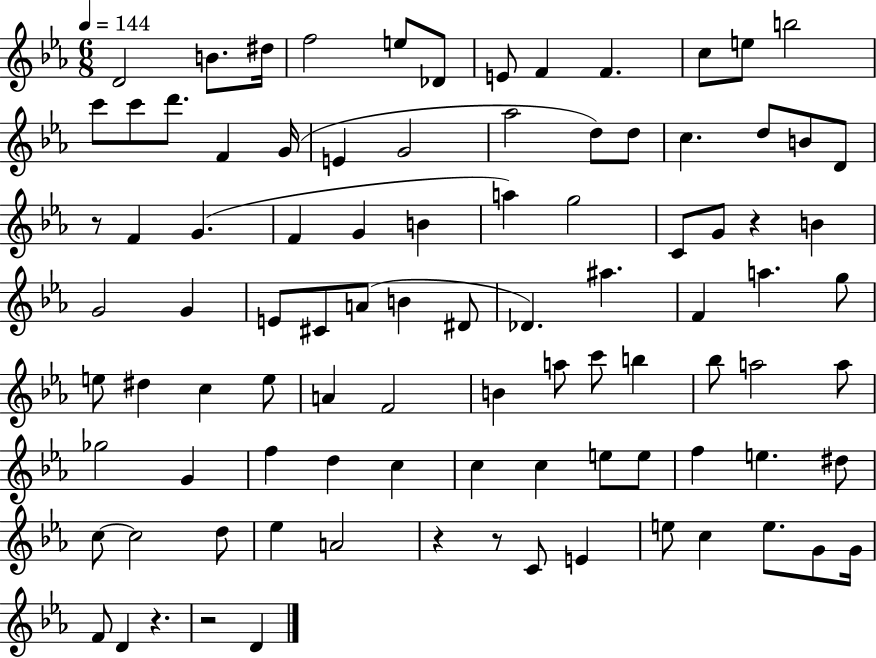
D4/h B4/e. D#5/s F5/h E5/e Db4/e E4/e F4/q F4/q. C5/e E5/e B5/h C6/e C6/e D6/e. F4/q G4/s E4/q G4/h Ab5/h D5/e D5/e C5/q. D5/e B4/e D4/e R/e F4/q G4/q. F4/q G4/q B4/q A5/q G5/h C4/e G4/e R/q B4/q G4/h G4/q E4/e C#4/e A4/e B4/q D#4/e Db4/q. A#5/q. F4/q A5/q. G5/e E5/e D#5/q C5/q E5/e A4/q F4/h B4/q A5/e C6/e B5/q Bb5/e A5/h A5/e Gb5/h G4/q F5/q D5/q C5/q C5/q C5/q E5/e E5/e F5/q E5/q. D#5/e C5/e C5/h D5/e Eb5/q A4/h R/q R/e C4/e E4/q E5/e C5/q E5/e. G4/e G4/s F4/e D4/q R/q. R/h D4/q